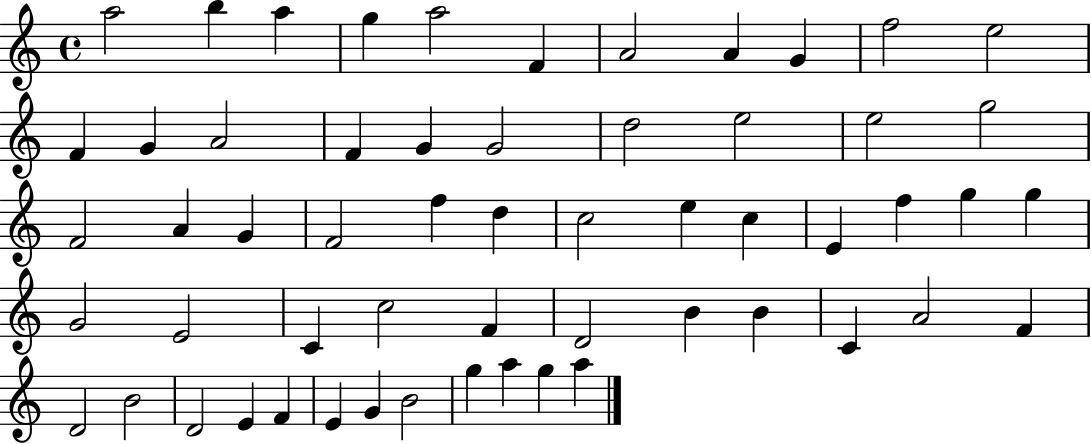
{
  \clef treble
  \time 4/4
  \defaultTimeSignature
  \key c \major
  a''2 b''4 a''4 | g''4 a''2 f'4 | a'2 a'4 g'4 | f''2 e''2 | \break f'4 g'4 a'2 | f'4 g'4 g'2 | d''2 e''2 | e''2 g''2 | \break f'2 a'4 g'4 | f'2 f''4 d''4 | c''2 e''4 c''4 | e'4 f''4 g''4 g''4 | \break g'2 e'2 | c'4 c''2 f'4 | d'2 b'4 b'4 | c'4 a'2 f'4 | \break d'2 b'2 | d'2 e'4 f'4 | e'4 g'4 b'2 | g''4 a''4 g''4 a''4 | \break \bar "|."
}